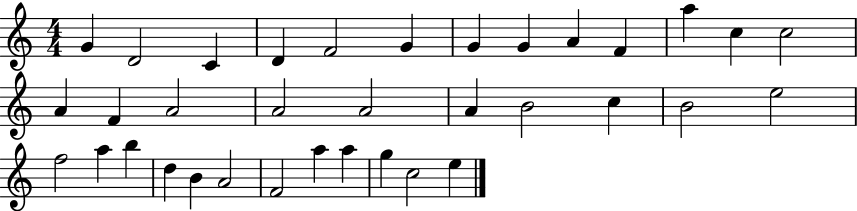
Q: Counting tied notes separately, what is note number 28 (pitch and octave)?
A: B4